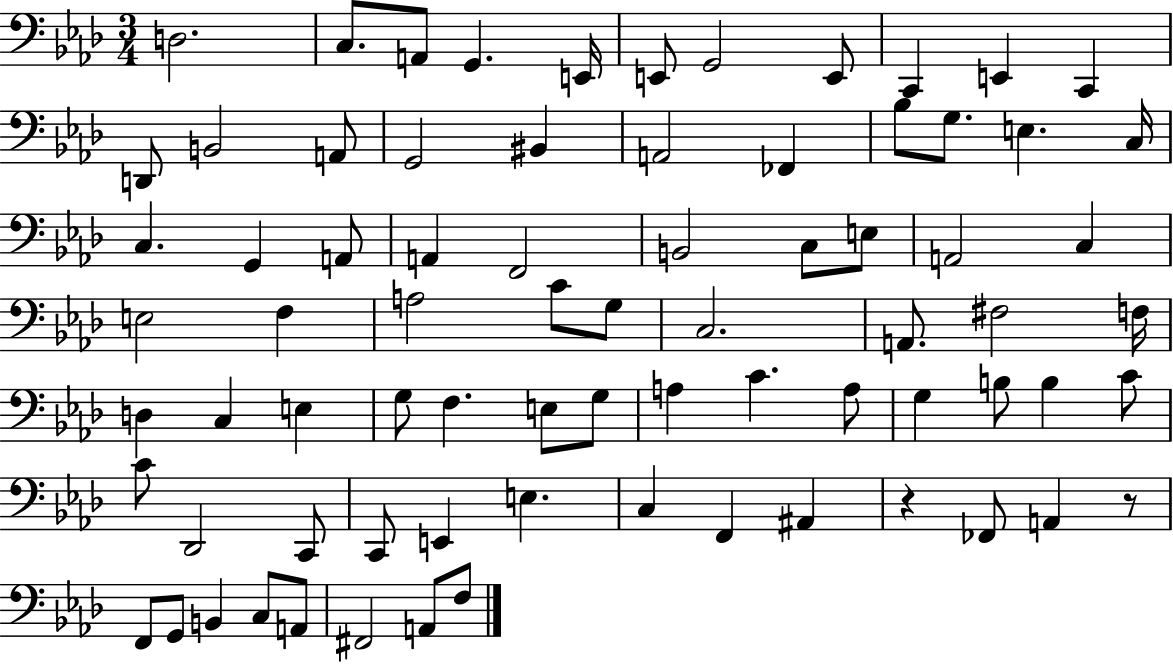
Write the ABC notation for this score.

X:1
T:
M:3/4
L:1/8
K:Ab clef=bass
=D,6 | C,3/2 =A,, G,,3 =E,,/2 | =E,, G,,4 =E,, | C,,2 =E,,2 C,,2 |
=D,, =B,,4 =A,, | G,,4 ^B,,2 | =A,,4 _F,,2 | B, G,3/2 =E,3 C,/2 |
C,3 G,,2 =A,, | =A,,2 F,,4 | =B,,4 C, =E, | =A,,4 C,2 |
=E,4 F,2 | =A,4 C G, | C,6 | =A,,3/2 ^F,4 =F,/2 |
=D,2 C,2 =E,2 | G, F,3 =E, G, | =A,2 C3 =A, | G,2 =B, =B,2 C |
C D,,4 C,, | C,, =E,,2 =E,3 | C,2 F,,2 ^A,,2 | z2 _F,, =A,,2 z |
F,, G,, =B,,2 C, =A,, | ^F,,4 =A,, =F, |]